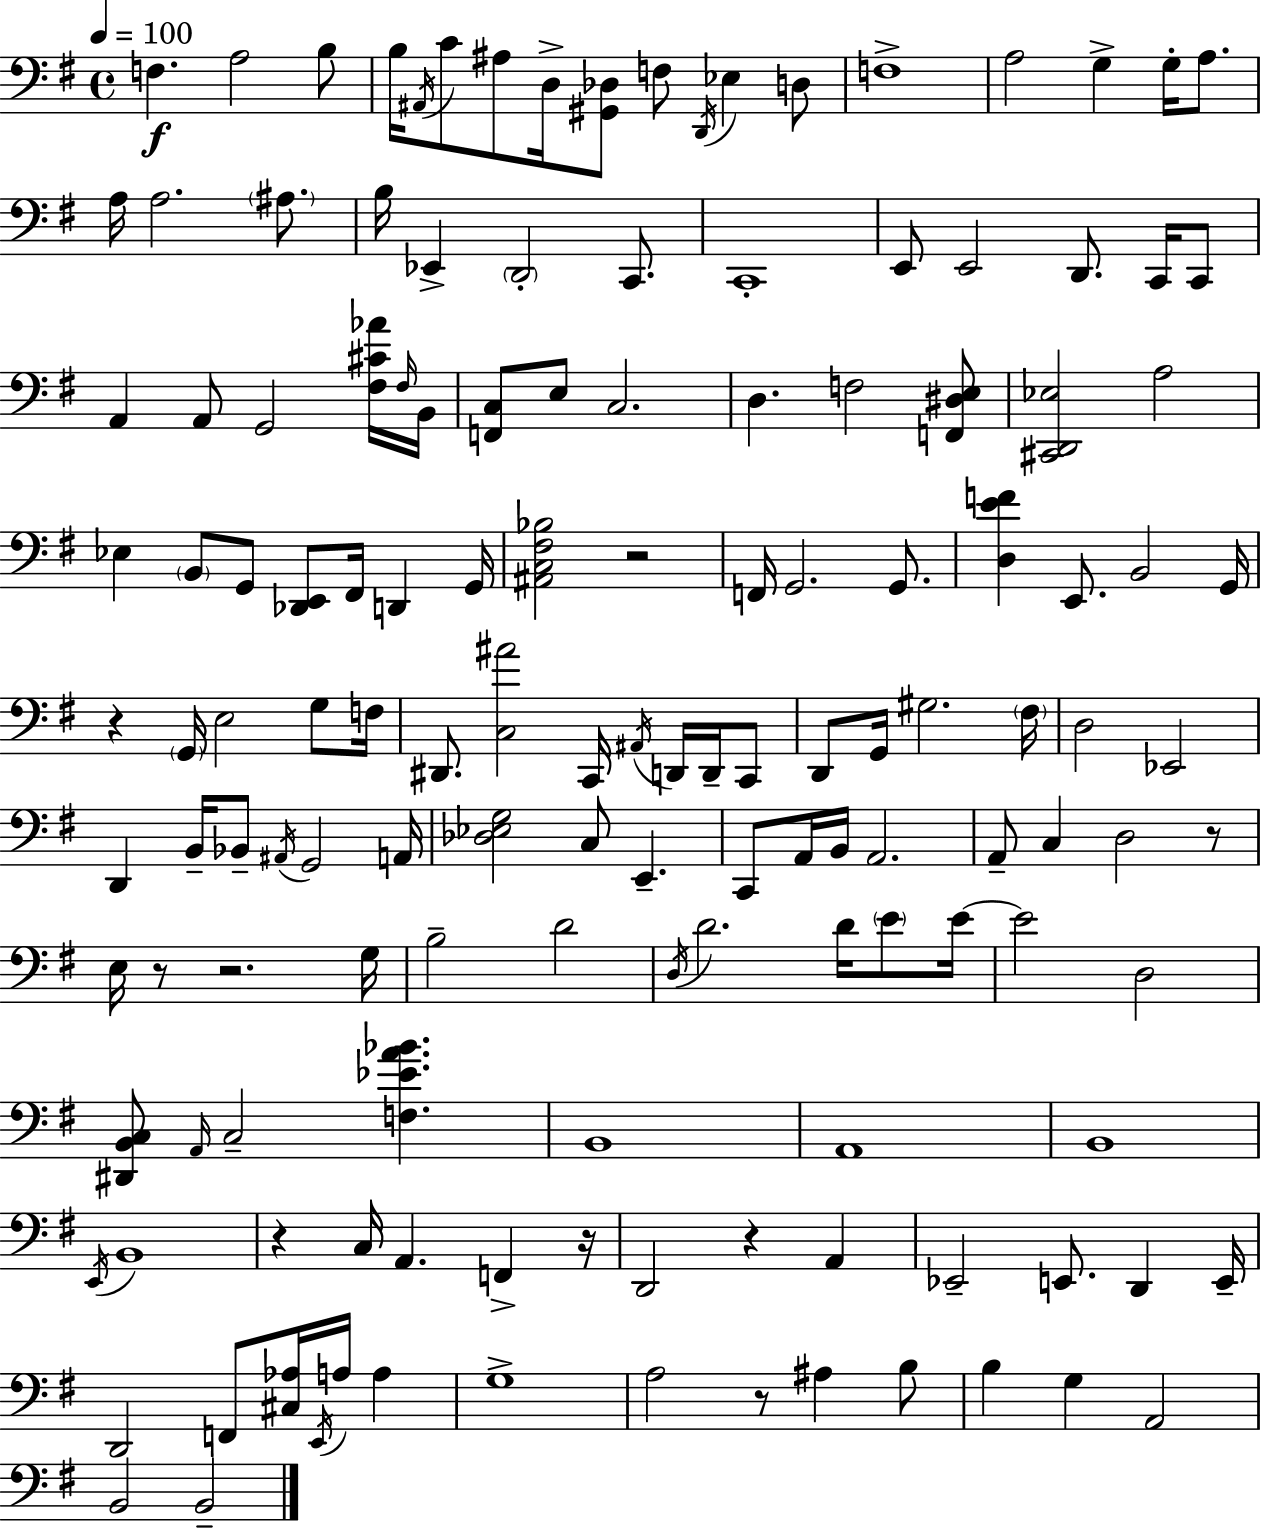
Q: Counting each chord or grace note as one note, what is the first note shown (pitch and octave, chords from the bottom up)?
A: F3